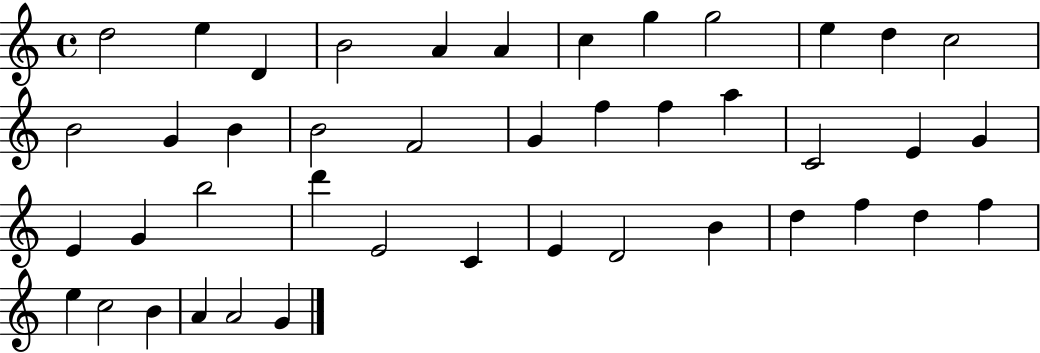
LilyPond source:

{
  \clef treble
  \time 4/4
  \defaultTimeSignature
  \key c \major
  d''2 e''4 d'4 | b'2 a'4 a'4 | c''4 g''4 g''2 | e''4 d''4 c''2 | \break b'2 g'4 b'4 | b'2 f'2 | g'4 f''4 f''4 a''4 | c'2 e'4 g'4 | \break e'4 g'4 b''2 | d'''4 e'2 c'4 | e'4 d'2 b'4 | d''4 f''4 d''4 f''4 | \break e''4 c''2 b'4 | a'4 a'2 g'4 | \bar "|."
}